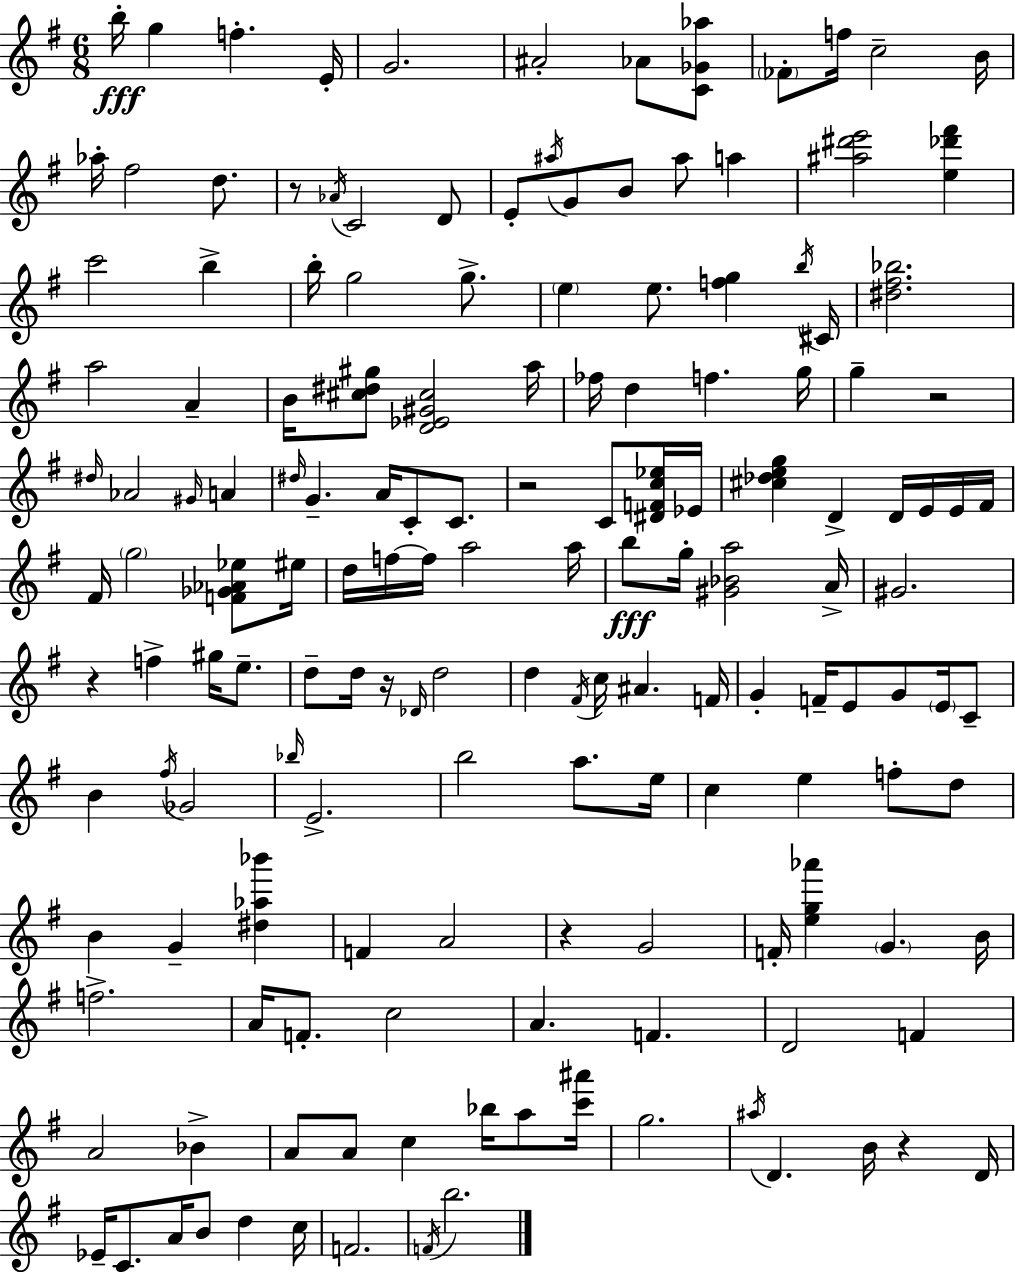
B5/s G5/q F5/q. E4/s G4/h. A#4/h Ab4/e [C4,Gb4,Ab5]/e Fb4/e F5/s C5/h B4/s Ab5/s F#5/h D5/e. R/e {Ab4/s} C4/h D4/e E4/e {A#5/s} G4/e B4/e A#5/e A5/q [A#5,D#6,E6]/h [E5,Db6,F#6]/q C6/h B5/q B5/s G5/h G5/e. E5/q E5/e. [F5,G5]/q {B5/s} C#4/s [D#5,F#5,Bb5]/h. A5/h A4/q B4/s [C#5,D#5,G#5]/e [D4,Eb4,G#4,C#5]/h A5/s Fb5/s D5/q F5/q. G5/s G5/q R/h {D#5/s} Ab4/h {G#4/s} A4/q {D#5/s} G4/q. A4/s C4/e C4/e. R/h C4/e [D#4,F4,C5,Eb5]/s Eb4/s [C#5,Db5,E5,G5]/q D4/q D4/s E4/s E4/s F#4/s F#4/s G5/h [F4,Gb4,Ab4,Eb5]/e E#5/s D5/s F5/s F5/s A5/h A5/s B5/e G5/s [G#4,Bb4,A5]/h A4/s G#4/h. R/q F5/q G#5/s E5/e. D5/e D5/s R/s {Db4/s} D5/h D5/q {F#4/s} C5/s A#4/q. F4/s G4/q F4/s E4/e G4/e E4/s C4/e B4/q {F#5/s} Gb4/h {Bb5/s} E4/h. B5/h A5/e. E5/s C5/q E5/q F5/e D5/e B4/q G4/q [D#5,Ab5,Bb6]/q F4/q A4/h R/q G4/h F4/s [E5,G5,Ab6]/q G4/q. B4/s F5/h. A4/s F4/e. C5/h A4/q. F4/q. D4/h F4/q A4/h Bb4/q A4/e A4/e C5/q Bb5/s A5/e [C6,A#6]/s G5/h. {A#5/s} D4/q. B4/s R/q D4/s Eb4/s C4/e. A4/s B4/e D5/q C5/s F4/h. {F4/s} B5/h.